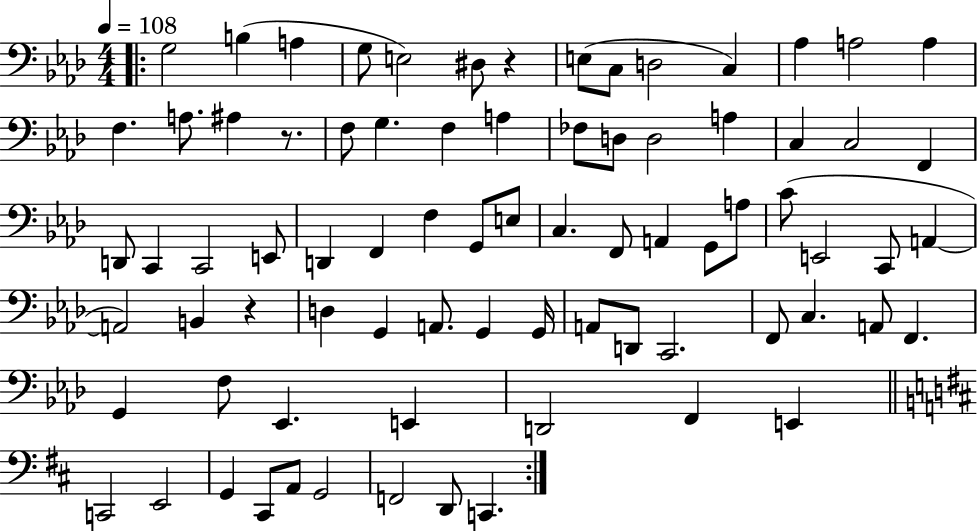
X:1
T:
M:4/4
L:1/8
Q:1/4=108
K:Ab clef=bass
|: G,4 (=B,2 =A,2 | G, =E,4) ^D, z2 | (=E, C, =D,4 C,2) | A,2 =A,4 =A,2 |
F,3 =A,3/2 ^A,2 z3/2 | F, G,3 F,2 =A,2 | _F, =D, =D,4 =A,2 | C,2 C,4 F,,2 |
=D,, C,,2 C,,4 =E,, | =D,,2 F,,2 F,2 G,, =E, | C,3 F,, =A,,2 G,, =A, | (C =E,,4 C,, =A,,2- |
=A,,4) =B,,2 z2 | =D,2 G,,2 =A,,3/2 G,,2 G,,/2 | =A,, =D,, C,,6 | F,, C,3 =A,, F,,3 |
G,,2 F, E,,3 =E,,2 | =D,,4 F,,2 =E,,2 ||
K:D clef=bass
=C,,4 E,,4 | G,,2 C,, A,, G,,4 | =F,,4 D,, =C,,3 :|